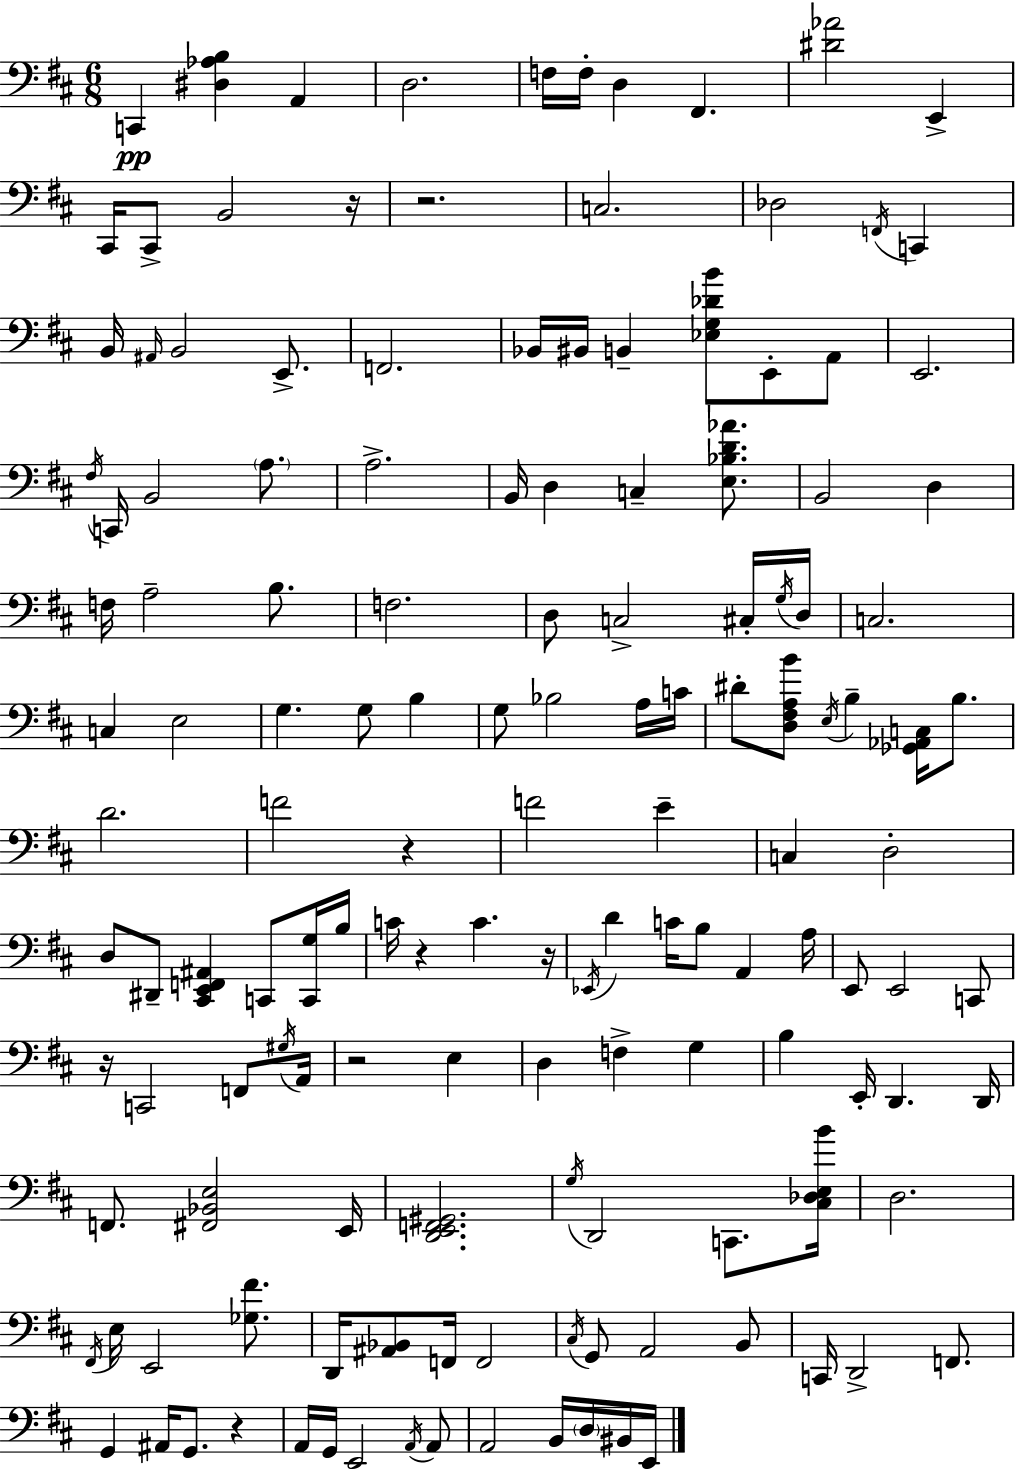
X:1
T:
M:6/8
L:1/8
K:D clef=bass
!pp!=C,,2 [^D,_A,B,]2 =A,,2 | D,6 | =F,/2 .=F,/2 D,2 ^F,,3 | [^D_A]4 !accent!E,,2 |
C,,/2 !accent!C,, B,,4 z/2 | z6 | =C,6 | _D,4 {/=F,,/2} =C,,2 |
B,,/2 {^A,,/2} B,,4 !accent!E,,3/2 | =F,,6 | _B,,/2 ^B,,/2 !tenuto!=B,,2 [_E,G,_D=B] .=E,, A,, | E,,6 |
{/F,/2} =C,,/2 B,,4 A,3/2 | !accent!A,6 | B,,/2 D,2 !tenuto!=C,2 [E,_B,D_A]3/2 | B,,4 D,2 |
=F,/2 !tenuto!A,4 B,3/2 | =F,6 | D, !accent!=C,4 .^C,/2 {/G,/2} D,/2 | =C,6 |
=C,2 E,4 | G,3 G, B,2 | G, _B,4 A,/2 =C/2 | .^D [=D,F,A,B] {/E,/2} !tenuto!B,2 [_G,,_A,,=C,]/2 B,3/2 |
D6 | =F4 z2 | =F4 !tenuto!E2 | =C,2 .D,4 |
D, !tenuto!^D,, [C,,E,,=F,,^A,,]2 =C,, [=C,,G,]/2 B,/2 | =C/2 z2 =C3 z/2 | {/_E,,/2} D2 =C/2 B, A,,2 A,/2 | E,, E,,4 =C,, |
z/2 =C,,4 =F,, {/^G,/2} A,,/2 | z4 E,2 | D,2 !accent!=F,2 G,2 | B,2 .E,,/2 D,,3 D,,/2 |
=F,,3/2 [^F,,_B,,E,]4 E,,/2 | [D,,E,,=F,,^G,,]6 | {/G,/2} D,,4 =C,,3/2 [^C,_D,E,B]/2 | D,6 |
{/F,,/2} E,/2 E,,4 [_G,F]3/2 | D,,/2 [^A,,_B,,] =F,,/2 =F,,4 | {/C,/2} G,, A,,4 B,, | =C,,/2 !accent!D,,4 =F,,3/2 |
G,,2 ^A,,/2 G,,3/2 z2 | A,,/2 G,,/2 E,,4 {/A,,/2} A,, | A,,4 B,,/2 D,/2 ^B,,/2 E,,/2 |]